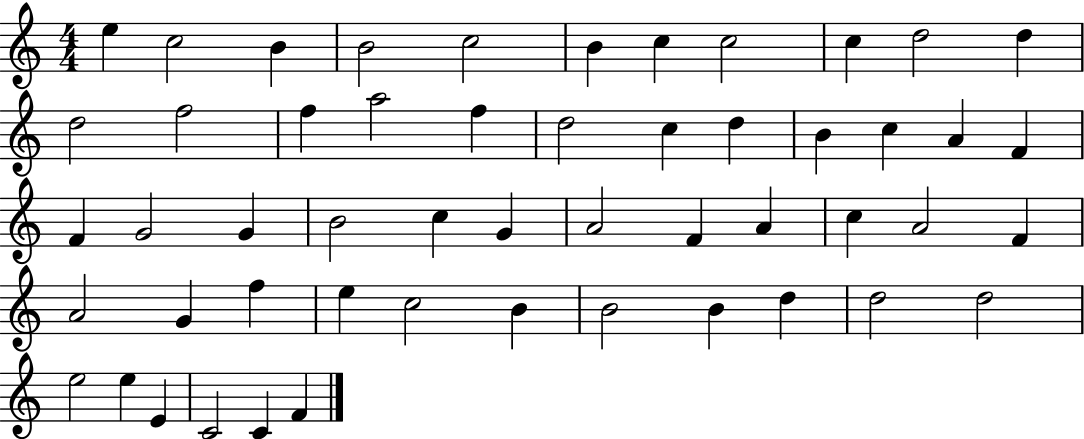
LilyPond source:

{
  \clef treble
  \numericTimeSignature
  \time 4/4
  \key c \major
  e''4 c''2 b'4 | b'2 c''2 | b'4 c''4 c''2 | c''4 d''2 d''4 | \break d''2 f''2 | f''4 a''2 f''4 | d''2 c''4 d''4 | b'4 c''4 a'4 f'4 | \break f'4 g'2 g'4 | b'2 c''4 g'4 | a'2 f'4 a'4 | c''4 a'2 f'4 | \break a'2 g'4 f''4 | e''4 c''2 b'4 | b'2 b'4 d''4 | d''2 d''2 | \break e''2 e''4 e'4 | c'2 c'4 f'4 | \bar "|."
}